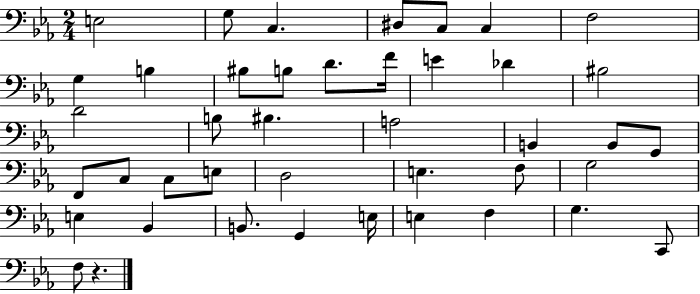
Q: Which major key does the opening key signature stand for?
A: Eb major